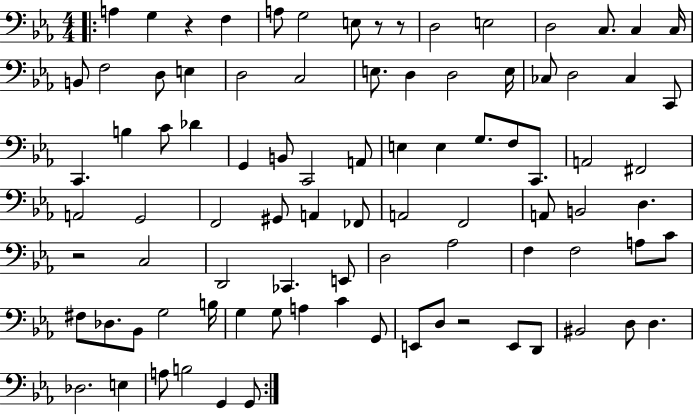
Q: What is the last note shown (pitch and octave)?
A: G2